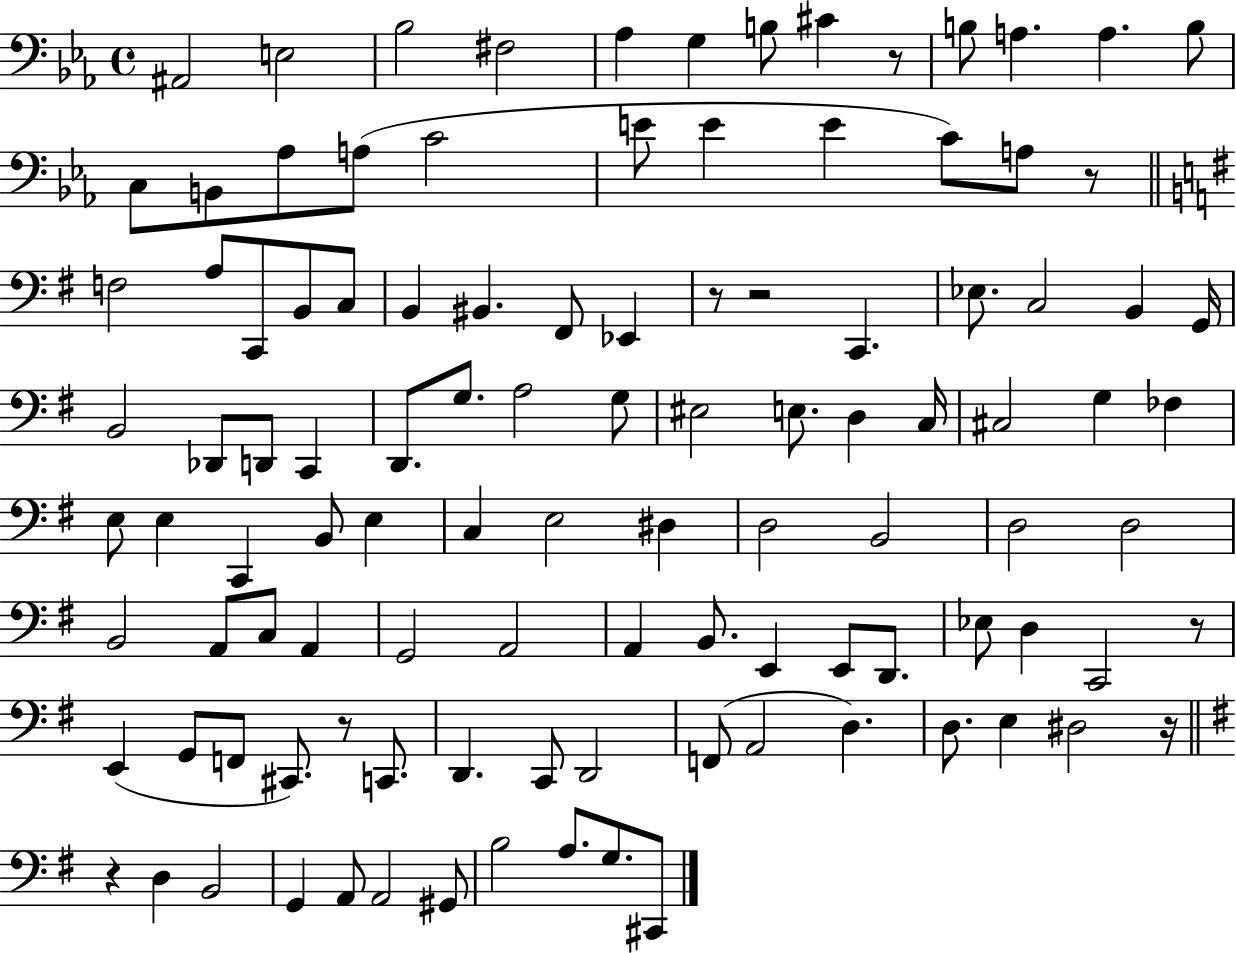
A#2/h E3/h Bb3/h F#3/h Ab3/q G3/q B3/e C#4/q R/e B3/e A3/q. A3/q. B3/e C3/e B2/e Ab3/e A3/e C4/h E4/e E4/q E4/q C4/e A3/e R/e F3/h A3/e C2/e B2/e C3/e B2/q B#2/q. F#2/e Eb2/q R/e R/h C2/q. Eb3/e. C3/h B2/q G2/s B2/h Db2/e D2/e C2/q D2/e. G3/e. A3/h G3/e E#3/h E3/e. D3/q C3/s C#3/h G3/q Fb3/q E3/e E3/q C2/q B2/e E3/q C3/q E3/h D#3/q D3/h B2/h D3/h D3/h B2/h A2/e C3/e A2/q G2/h A2/h A2/q B2/e. E2/q E2/e D2/e. Eb3/e D3/q C2/h R/e E2/q G2/e F2/e C#2/e. R/e C2/e. D2/q. C2/e D2/h F2/e A2/h D3/q. D3/e. E3/q D#3/h R/s R/q D3/q B2/h G2/q A2/e A2/h G#2/e B3/h A3/e. G3/e. C#2/e